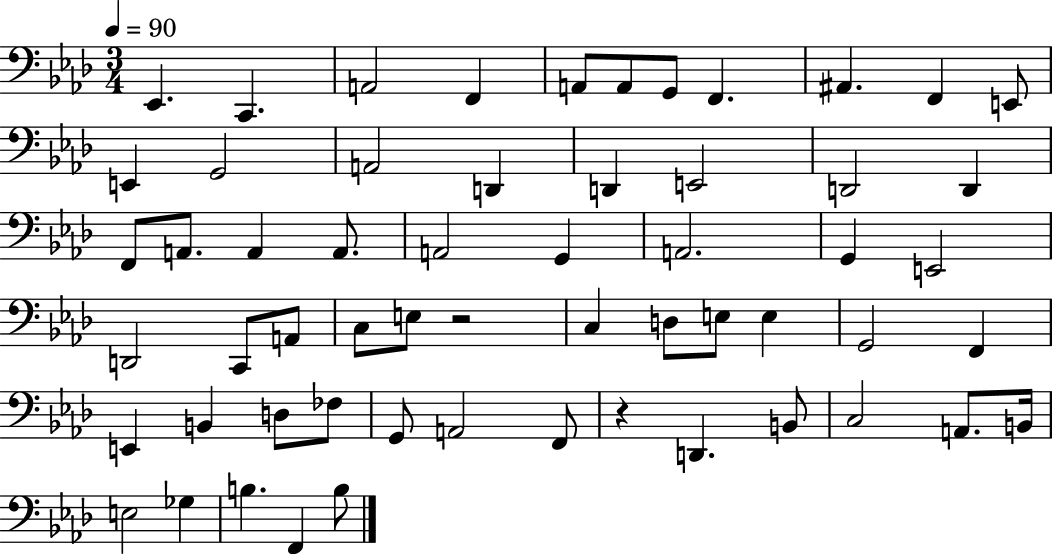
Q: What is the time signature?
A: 3/4